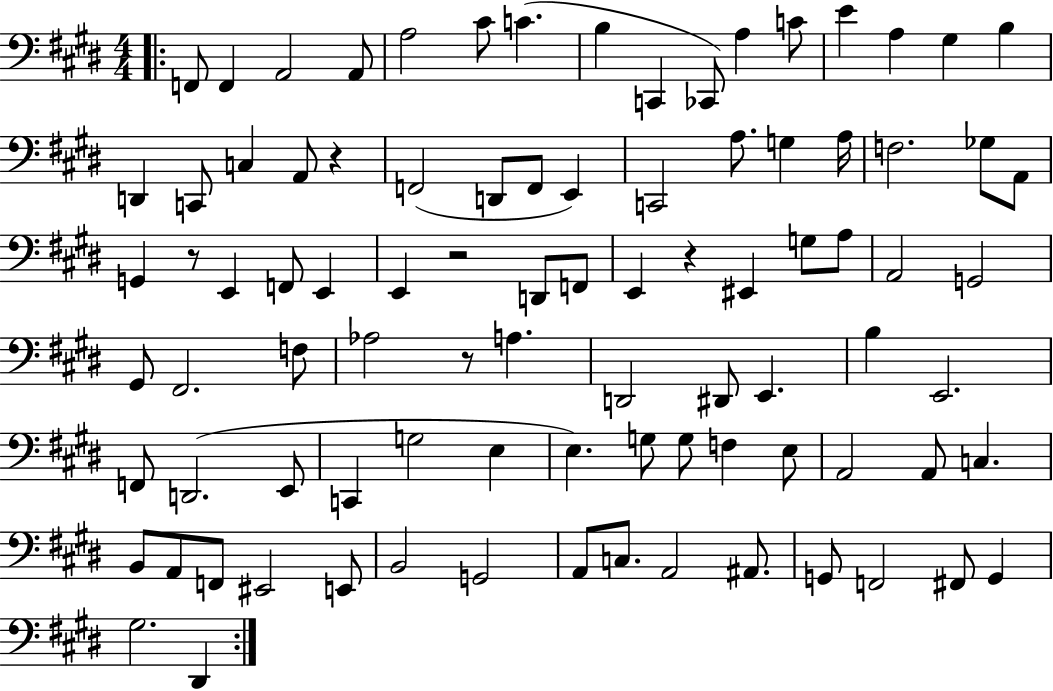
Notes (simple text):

F2/e F2/q A2/h A2/e A3/h C#4/e C4/q. B3/q C2/q Cb2/e A3/q C4/e E4/q A3/q G#3/q B3/q D2/q C2/e C3/q A2/e R/q F2/h D2/e F2/e E2/q C2/h A3/e. G3/q A3/s F3/h. Gb3/e A2/e G2/q R/e E2/q F2/e E2/q E2/q R/h D2/e F2/e E2/q R/q E#2/q G3/e A3/e A2/h G2/h G#2/e F#2/h. F3/e Ab3/h R/e A3/q. D2/h D#2/e E2/q. B3/q E2/h. F2/e D2/h. E2/e C2/q G3/h E3/q E3/q. G3/e G3/e F3/q E3/e A2/h A2/e C3/q. B2/e A2/e F2/e E#2/h E2/e B2/h G2/h A2/e C3/e. A2/h A#2/e. G2/e F2/h F#2/e G2/q G#3/h. D#2/q